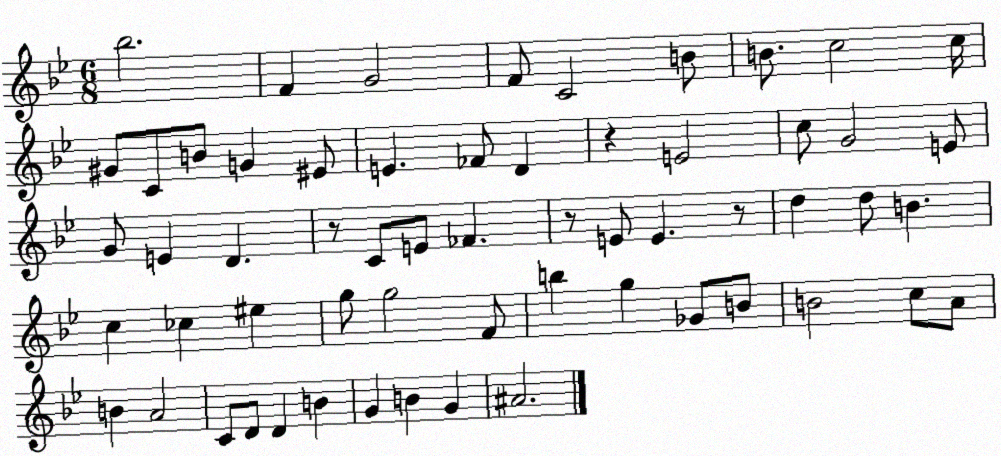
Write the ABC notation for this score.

X:1
T:
M:6/8
L:1/8
K:Bb
b6 | F2 G4 | F C4 =B | =B3/2 c4 c/2 |
^G C =B =G2 ^E | =E3 _F D2 | z2 =E4 | c G4 =E |
G =E2 D3 | z C =E _F3 | z =E =E3 z | d2 d =B3 |
c2 _c2 ^e2 | g g4 F | =b2 g2 _G =B | =B4 c A |
=B2 A4 | C D D2 =B2 | G2 =B2 G2 | ^A6 |]